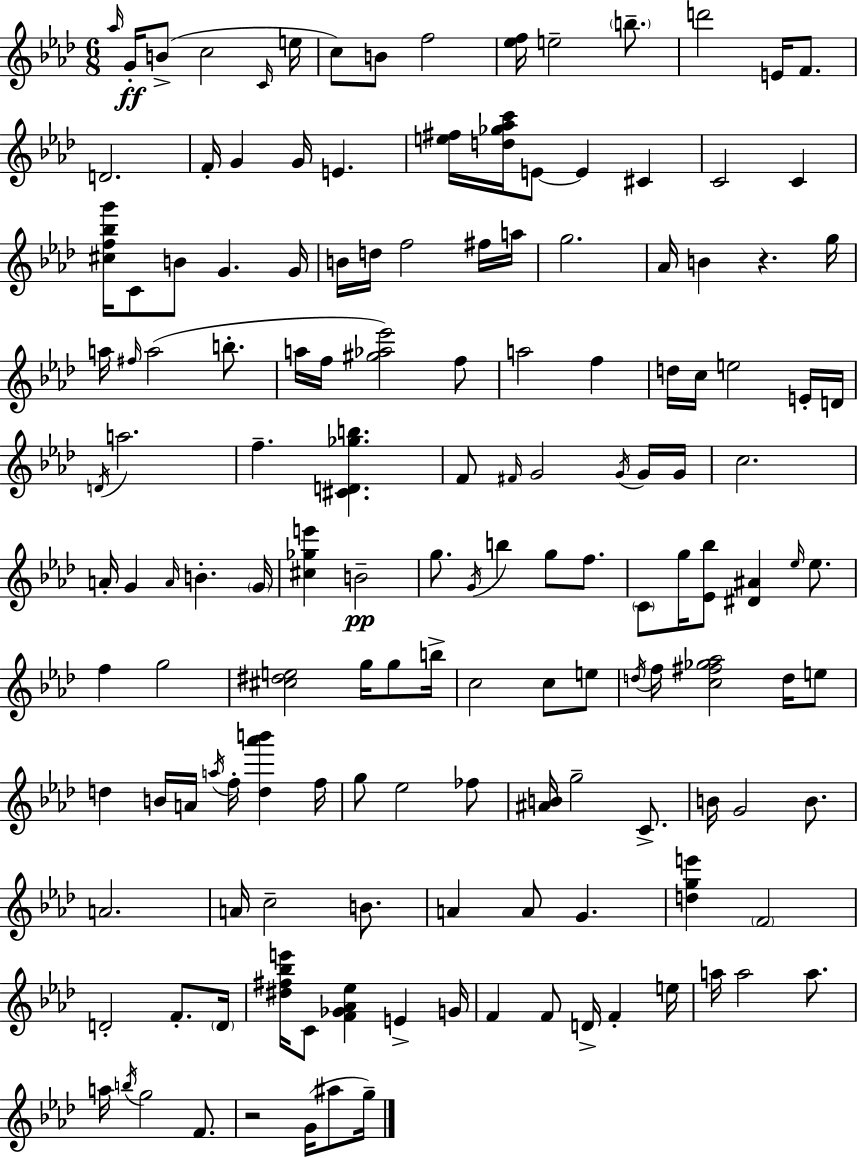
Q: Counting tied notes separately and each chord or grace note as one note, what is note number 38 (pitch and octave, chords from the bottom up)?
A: G5